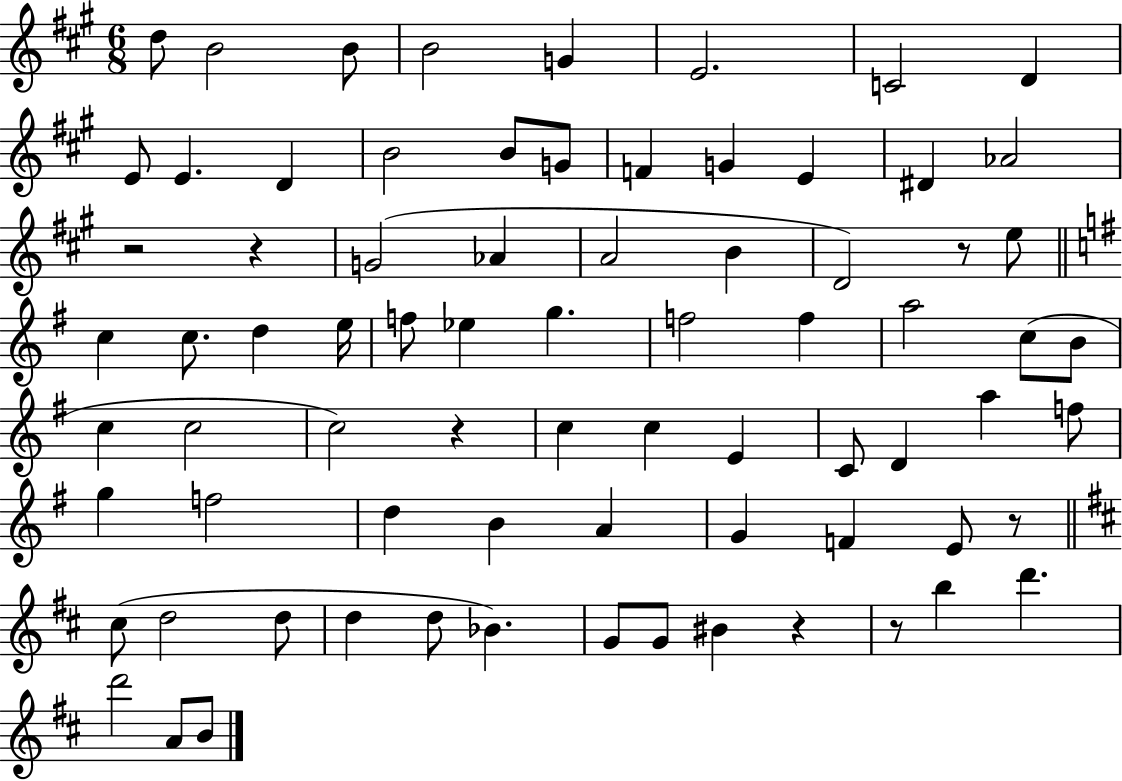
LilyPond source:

{
  \clef treble
  \numericTimeSignature
  \time 6/8
  \key a \major
  d''8 b'2 b'8 | b'2 g'4 | e'2. | c'2 d'4 | \break e'8 e'4. d'4 | b'2 b'8 g'8 | f'4 g'4 e'4 | dis'4 aes'2 | \break r2 r4 | g'2( aes'4 | a'2 b'4 | d'2) r8 e''8 | \break \bar "||" \break \key g \major c''4 c''8. d''4 e''16 | f''8 ees''4 g''4. | f''2 f''4 | a''2 c''8( b'8 | \break c''4 c''2 | c''2) r4 | c''4 c''4 e'4 | c'8 d'4 a''4 f''8 | \break g''4 f''2 | d''4 b'4 a'4 | g'4 f'4 e'8 r8 | \bar "||" \break \key d \major cis''8( d''2 d''8 | d''4 d''8 bes'4.) | g'8 g'8 bis'4 r4 | r8 b''4 d'''4. | \break d'''2 a'8 b'8 | \bar "|."
}